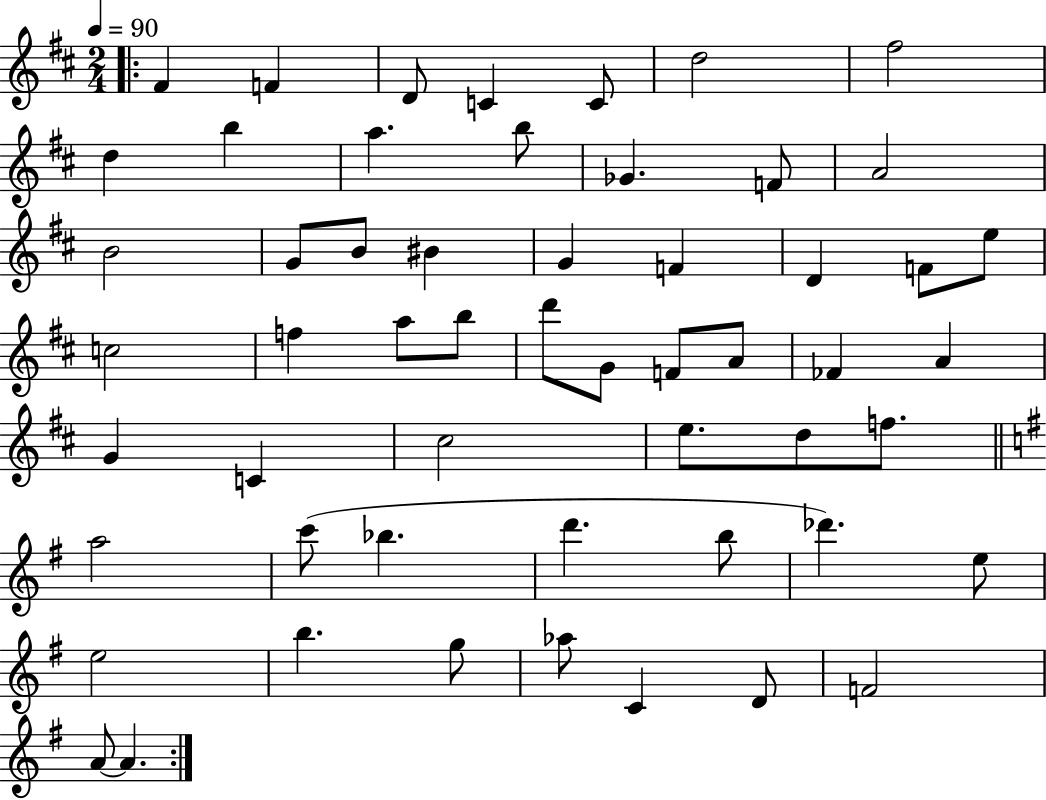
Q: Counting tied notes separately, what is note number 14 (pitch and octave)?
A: A4